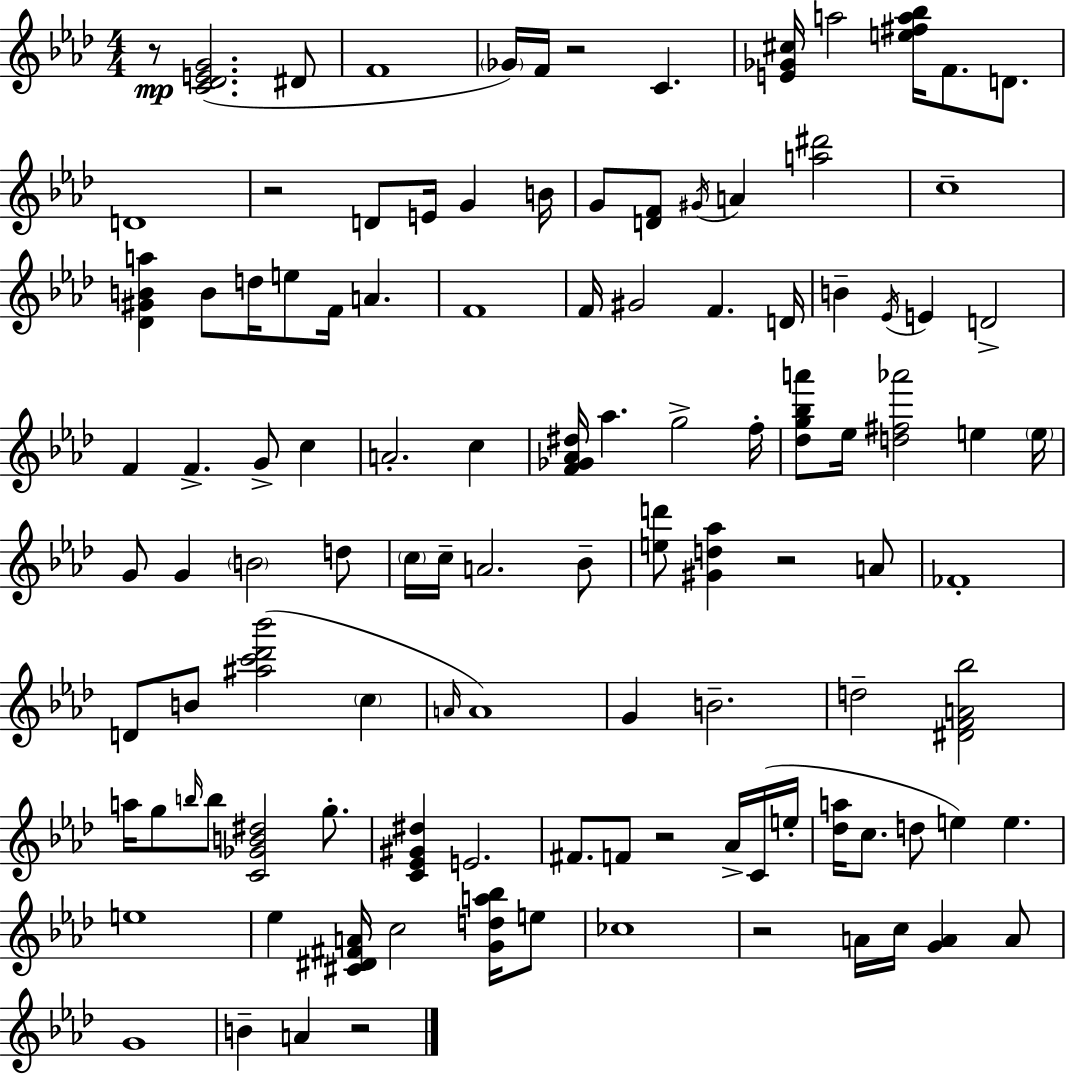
R/e [C4,Db4,E4,G4]/h. D#4/e F4/w Gb4/s F4/s R/h C4/q. [E4,Gb4,C#5]/s A5/h [E5,F#5,A5,Bb5]/s F4/e. D4/e. D4/w R/h D4/e E4/s G4/q B4/s G4/e [D4,F4]/e {G#4/s} A4/q [A5,D#6]/h C5/w [Db4,G#4,B4,A5]/q B4/e D5/s E5/e F4/s A4/q. F4/w F4/s G#4/h F4/q. D4/s B4/q {Eb4/s} E4/q D4/h F4/q F4/q. G4/e C5/q A4/h. C5/q [F4,Gb4,Ab4,D#5]/s Ab5/q. G5/h F5/s [Db5,G5,Bb5,A6]/e Eb5/s [D5,F#5,Ab6]/h E5/q E5/s G4/e G4/q B4/h D5/e C5/s C5/s A4/h. Bb4/e [E5,D6]/e [G#4,D5,Ab5]/q R/h A4/e Fb4/w D4/e B4/e [A#5,C6,Db6,Bb6]/h C5/q {A4/s} A4/w G4/q B4/h. D5/h [D#4,F4,A4,Bb5]/h A5/s G5/e {B5/s} B5/e [C4,Gb4,B4,D#5]/h G5/e. [C4,Eb4,G#4,D#5]/q E4/h. F#4/e. F4/e R/h Ab4/s C4/s E5/s [Db5,A5]/s C5/e. D5/e E5/q E5/q. E5/w Eb5/q [C#4,D#4,F#4,A4]/s C5/h [G4,D5,A5,Bb5]/s E5/e Cb5/w R/h A4/s C5/s [G4,A4]/q A4/e G4/w B4/q A4/q R/h